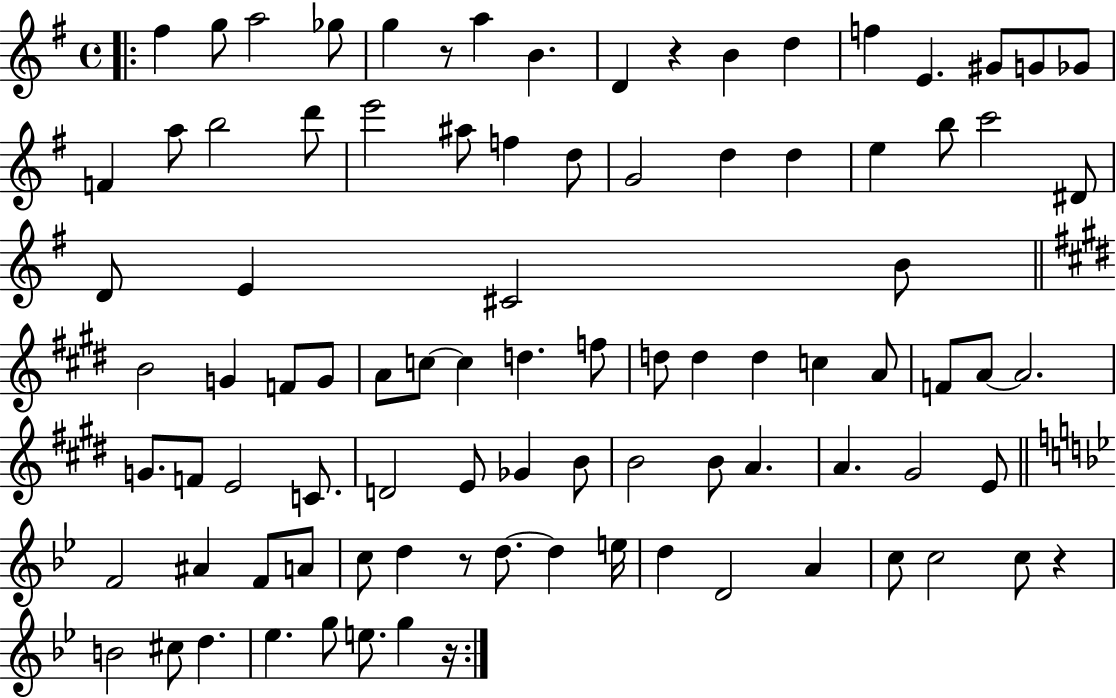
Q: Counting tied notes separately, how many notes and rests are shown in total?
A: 92